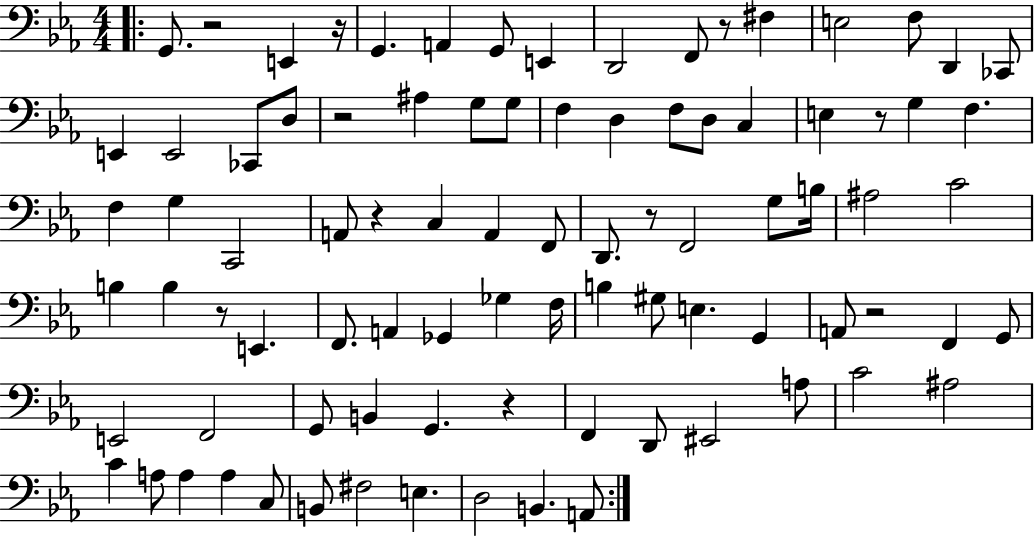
{
  \clef bass
  \numericTimeSignature
  \time 4/4
  \key ees \major
  \repeat volta 2 { \bar ".|:" g,8. r2 e,4 r16 | g,4. a,4 g,8 e,4 | d,2 f,8 r8 fis4 | e2 f8 d,4 ces,8 | \break e,4 e,2 ces,8 d8 | r2 ais4 g8 g8 | f4 d4 f8 d8 c4 | e4 r8 g4 f4. | \break f4 g4 c,2 | a,8 r4 c4 a,4 f,8 | d,8. r8 f,2 g8 b16 | ais2 c'2 | \break b4 b4 r8 e,4. | f,8. a,4 ges,4 ges4 f16 | b4 gis8 e4. g,4 | a,8 r2 f,4 g,8 | \break e,2 f,2 | g,8 b,4 g,4. r4 | f,4 d,8 eis,2 a8 | c'2 ais2 | \break c'4 a8 a4 a4 c8 | b,8 fis2 e4. | d2 b,4. a,8 | }
}